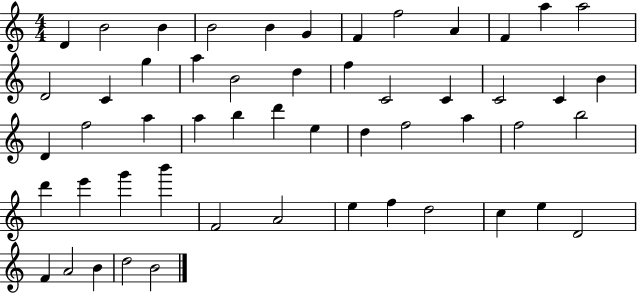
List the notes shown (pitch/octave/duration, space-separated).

D4/q B4/h B4/q B4/h B4/q G4/q F4/q F5/h A4/q F4/q A5/q A5/h D4/h C4/q G5/q A5/q B4/h D5/q F5/q C4/h C4/q C4/h C4/q B4/q D4/q F5/h A5/q A5/q B5/q D6/q E5/q D5/q F5/h A5/q F5/h B5/h D6/q E6/q G6/q B6/q F4/h A4/h E5/q F5/q D5/h C5/q E5/q D4/h F4/q A4/h B4/q D5/h B4/h